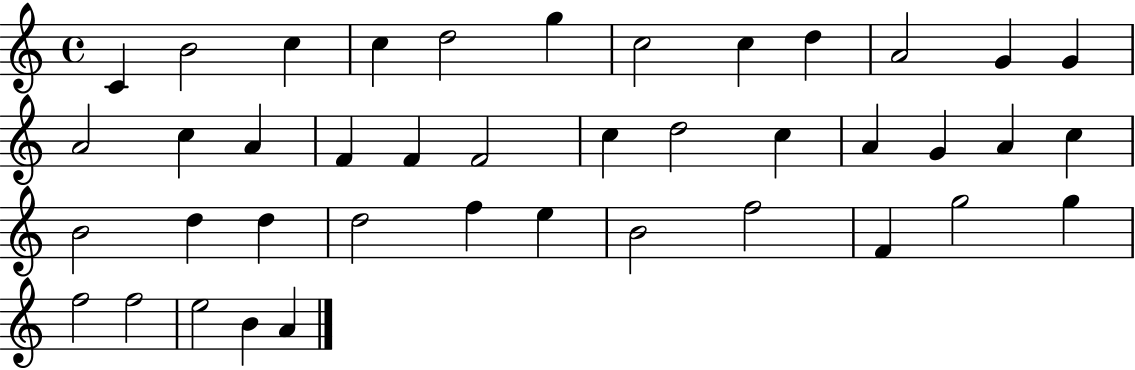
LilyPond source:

{
  \clef treble
  \time 4/4
  \defaultTimeSignature
  \key c \major
  c'4 b'2 c''4 | c''4 d''2 g''4 | c''2 c''4 d''4 | a'2 g'4 g'4 | \break a'2 c''4 a'4 | f'4 f'4 f'2 | c''4 d''2 c''4 | a'4 g'4 a'4 c''4 | \break b'2 d''4 d''4 | d''2 f''4 e''4 | b'2 f''2 | f'4 g''2 g''4 | \break f''2 f''2 | e''2 b'4 a'4 | \bar "|."
}